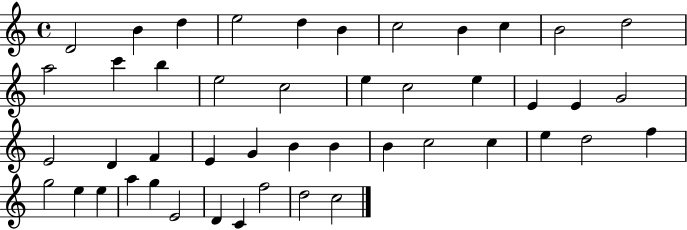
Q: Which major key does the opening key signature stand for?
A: C major